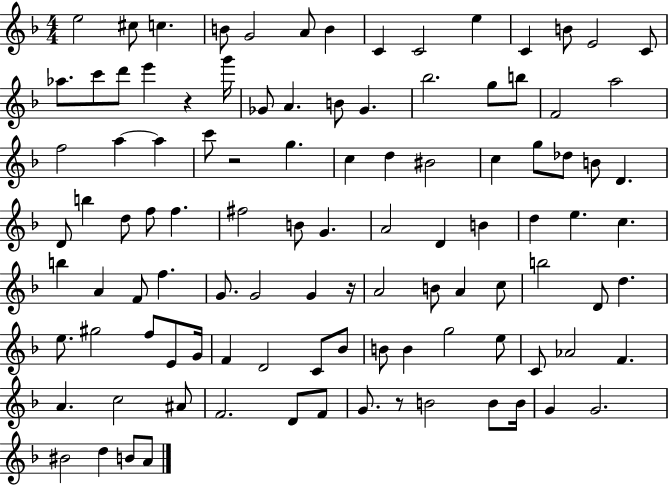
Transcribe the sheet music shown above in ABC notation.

X:1
T:
M:4/4
L:1/8
K:F
e4 ^c =c3 | =B G4 A =B2 | C2 C4 e2 | C2 =B E4 C |
_a3/2 c' d' e'2 z2 g'/2 | _G A3 =B _G3 | b6 g =b | F4 a4 |
f4 a2- a2 | c' z4 g3 | c2 d2 ^B4 | c2 g _d =B =D3 |
D =b2 d f f3 | ^f4 =B G3 | A4 D2 =B2 | d2 e3 c3 |
=b2 A2 F f3 | G3/2 G4 G2 z/2 | A4 =B A2 c | =b4 D d3 |
e3/2 ^g4 f E =G/2 | F2 D4 C B | =B =B2 g4 e | C _A4 F3 |
A3 c4 ^A | F6 D F | G3/2 z =B4 =B =B/2 | G2 G6 |
^B4 d2 =B A |]